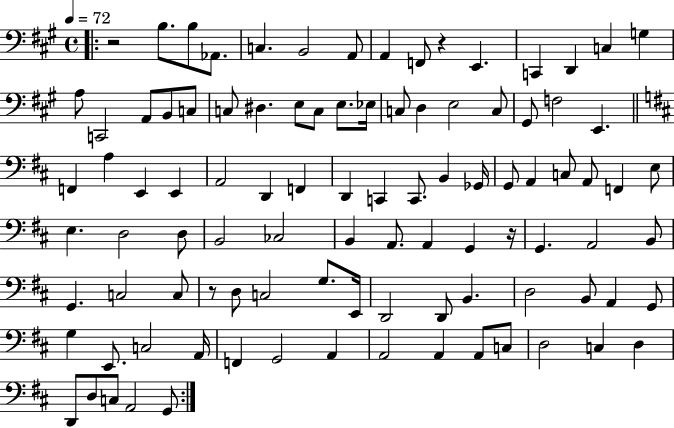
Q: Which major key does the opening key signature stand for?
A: A major